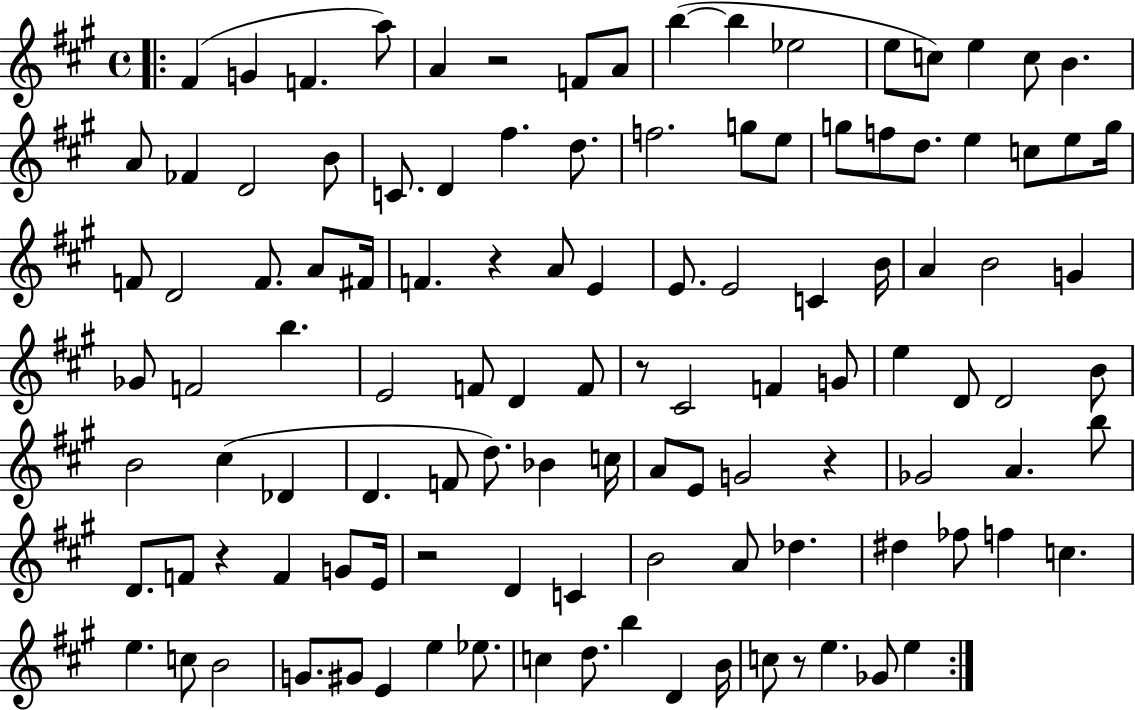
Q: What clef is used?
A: treble